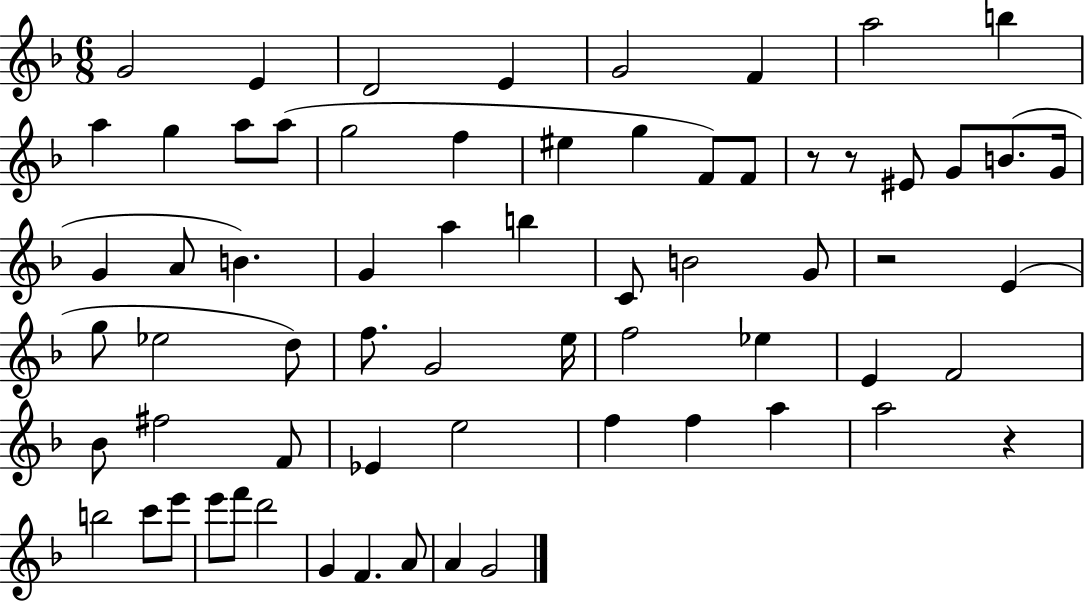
{
  \clef treble
  \numericTimeSignature
  \time 6/8
  \key f \major
  g'2 e'4 | d'2 e'4 | g'2 f'4 | a''2 b''4 | \break a''4 g''4 a''8 a''8( | g''2 f''4 | eis''4 g''4 f'8) f'8 | r8 r8 eis'8 g'8 b'8.( g'16 | \break g'4 a'8 b'4.) | g'4 a''4 b''4 | c'8 b'2 g'8 | r2 e'4( | \break g''8 ees''2 d''8) | f''8. g'2 e''16 | f''2 ees''4 | e'4 f'2 | \break bes'8 fis''2 f'8 | ees'4 e''2 | f''4 f''4 a''4 | a''2 r4 | \break b''2 c'''8 e'''8 | e'''8 f'''8 d'''2 | g'4 f'4. a'8 | a'4 g'2 | \break \bar "|."
}